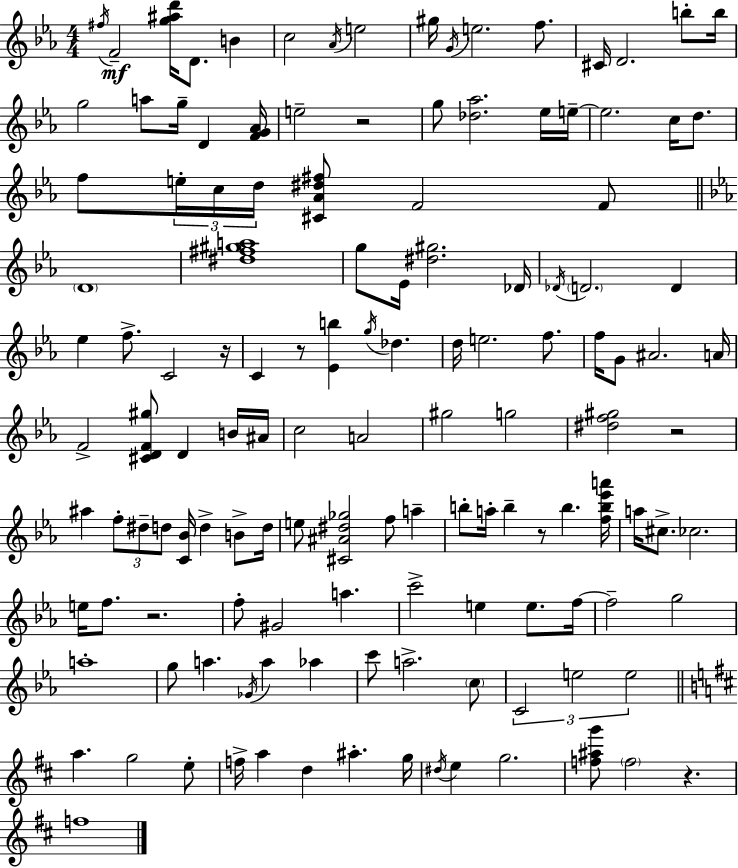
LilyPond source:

{
  \clef treble
  \numericTimeSignature
  \time 4/4
  \key ees \major
  \acciaccatura { fis''16 }\mf f'2-- <g'' ais'' d'''>16 d'8. b'4 | c''2 \acciaccatura { aes'16 } e''2 | gis''16 \acciaccatura { g'16 } e''2. f''8. | cis'16 d'2. b''8-. b''16 | \break g''2 a''8 g''16-- d'4 <f' g' aes'>16 | e''2-- r2 | g''8 <des'' aes''>2. ees''16 e''16--~ | e''2. c''16 d''8. | \break f''8 \tuplet 3/2 { e''16-. c''16 d''16 } <cis' aes' dis'' fis''>8 f'2 f'8 | \bar "||" \break \key ees \major \parenthesize d'1 | <dis'' fis'' gis'' a''>1 | g''8 ees'16 <dis'' gis''>2. des'16 | \acciaccatura { des'16 } \parenthesize d'2. d'4 | \break ees''4 f''8.-> c'2 r16 | c'4 r8 <ees' b''>4 \acciaccatura { g''16 } des''4. | d''16 e''2. f''8. | f''16 g'8 ais'2. a'16 | \break f'2-> <cis' d' f' gis''>8 d'4 b'16 ais'16 | c''2 a'2 | gis''2 g''2 | <dis'' f'' gis''>2 r2 | \break ais''4 \tuplet 3/2 { f''8-. dis''8-- d''8 } <c' bes'>16 d''4-> b'8-> d''16 | e''8 <cis' ais' dis'' ges''>2 f''8 a''4-- | b''8-. a''16-. b''4-- r8 b''4. <f'' b'' ees''' a'''>16 | a''16 cis''8.-> ces''2. | \break e''16 f''8. r2. | f''8-. gis'2 a''4. | c'''2-> e''4 e''8. f''16~ | f''2-- g''2 | \break a''1-. | g''8 a''4. \acciaccatura { ges'16 } a''4 aes''4 | c'''8 a''2.-> \parenthesize c''8 | \tuplet 3/2 { c'2 e''2 e''2 } | \break \bar "||" \break \key d \major a''4. g''2 e''8-. | f''16-> a''4 d''4 ais''4.-. g''16 | \acciaccatura { dis''16 } e''4 g''2. | <f'' ais'' g'''>8 \parenthesize f''2 r4. | \break f''1 | \bar "|."
}